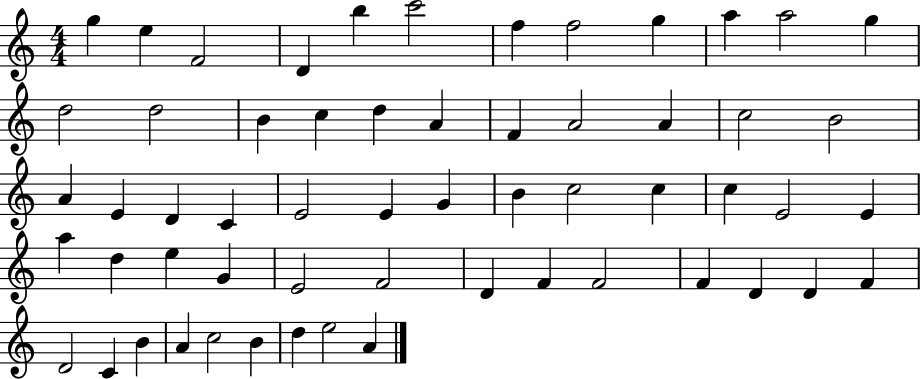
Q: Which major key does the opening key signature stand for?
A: C major